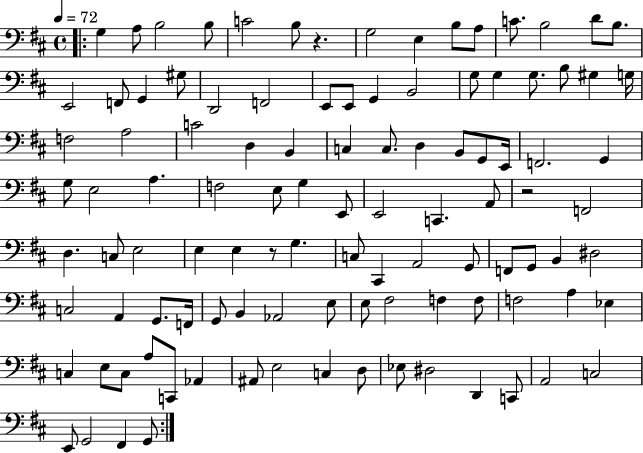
G3/q A3/e B3/h B3/e C4/h B3/e R/q. G3/h E3/q B3/e A3/e C4/e. B3/h D4/e B3/e. E2/h F2/e G2/q G#3/e D2/h F2/h E2/e E2/e G2/q B2/h G3/e G3/q G3/e. B3/e G#3/q G3/s F3/h A3/h C4/h D3/q B2/q C3/q C3/e. D3/q B2/e G2/e E2/s F2/h. G2/q G3/e E3/h A3/q. F3/h E3/e G3/q E2/e E2/h C2/q. A2/e R/h F2/h D3/q. C3/e E3/h E3/q E3/q R/e G3/q. C3/e C#2/q A2/h G2/e F2/e G2/e B2/q D#3/h C3/h A2/q G2/e. F2/s G2/e B2/q Ab2/h E3/e E3/e F#3/h F3/q F3/e F3/h A3/q Eb3/q C3/q E3/e C3/e A3/e C2/e Ab2/q A#2/e E3/h C3/q D3/e Eb3/e D#3/h D2/q C2/e A2/h C3/h E2/e G2/h F#2/q G2/e